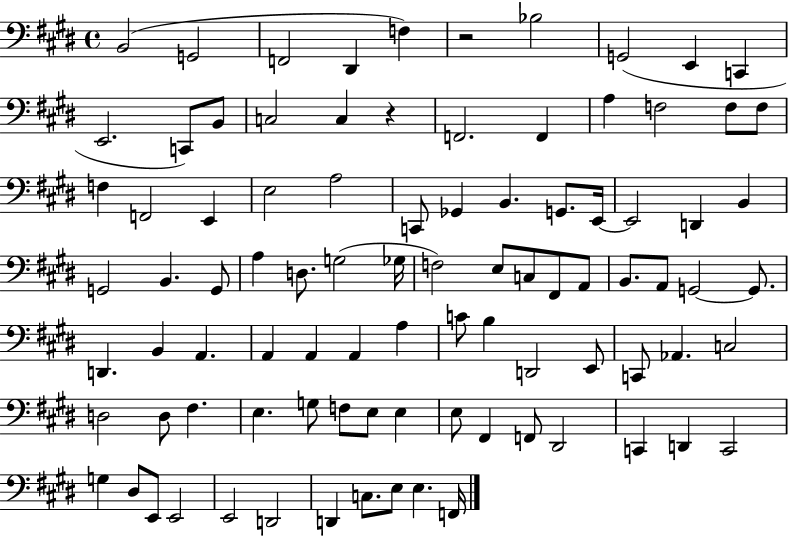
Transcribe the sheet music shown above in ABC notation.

X:1
T:
M:C
L:1/8
K:E clef=bass
(B,,4 =G,,4 | =F,,4 D,,2 =F,2) | z4 _B,4 | (=G,,4 E,,2 =C,,2 |
E,,6 =C,,) B,, | =C,4 =C,2 z2 | =F,,6 =F,,2 | A,2 =F,4 =F, =F, |
=F,2 =F,,4 E,,2 | E,4 A,4 | =C,, _G,,2 B,,3 =G,,3/2 E,,/2- | E,,4 =D,,2 B,,2 |
=G,,4 B,,3 =G,, | A,2 =D,3/2 (=G,4 _G,/2 | =F,4) E, =C, ^F,, A,, | B,,3/2 A,, =G,,4- =G,,3/2 |
=D,,3 B,,2 A,,3 | A,,2 A,,2 A,,2 A,2 | =C B,2 =D,,4 E,, | =C,, _A,,3 =C,4 |
=D,4 =D, F,3 | E,3 =G, =F, E, E,2 | E, F,,2 =F,, D,,4 | =C,,2 =D,,2 =C,,4 |
=G,2 D, E,, E,,4 | E,,4 =D,,4 | =D,,2 =C,3/2 E, E,3 =F,,/2 |]